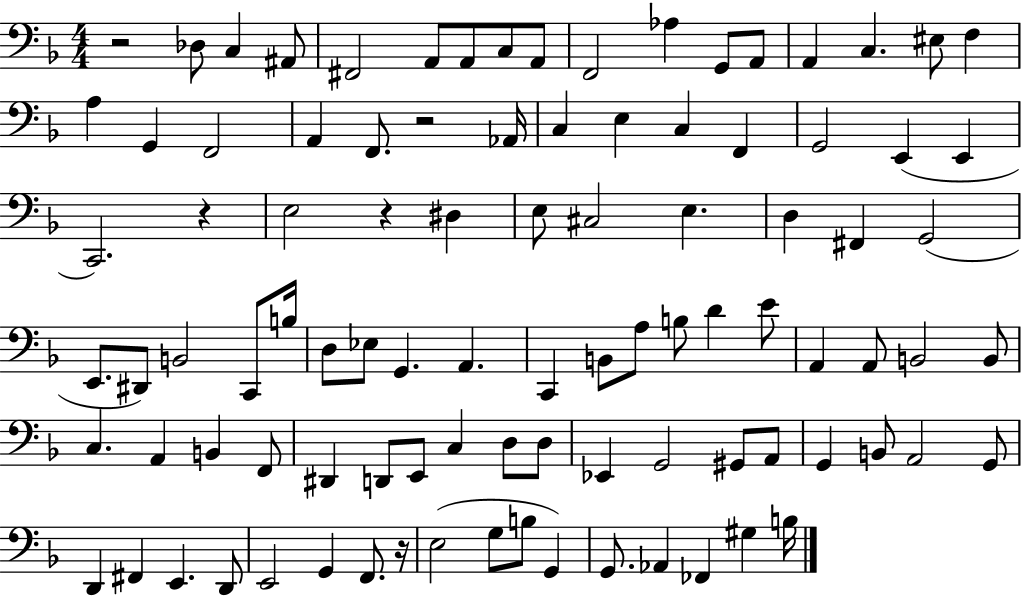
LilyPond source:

{
  \clef bass
  \numericTimeSignature
  \time 4/4
  \key f \major
  r2 des8 c4 ais,8 | fis,2 a,8 a,8 c8 a,8 | f,2 aes4 g,8 a,8 | a,4 c4. eis8 f4 | \break a4 g,4 f,2 | a,4 f,8. r2 aes,16 | c4 e4 c4 f,4 | g,2 e,4( e,4 | \break c,2.) r4 | e2 r4 dis4 | e8 cis2 e4. | d4 fis,4 g,2( | \break e,8. dis,8) b,2 c,8 b16 | d8 ees8 g,4. a,4. | c,4 b,8 a8 b8 d'4 e'8 | a,4 a,8 b,2 b,8 | \break c4. a,4 b,4 f,8 | dis,4 d,8 e,8 c4 d8 d8 | ees,4 g,2 gis,8 a,8 | g,4 b,8 a,2 g,8 | \break d,4 fis,4 e,4. d,8 | e,2 g,4 f,8. r16 | e2( g8 b8 g,4) | g,8. aes,4 fes,4 gis4 b16 | \break \bar "|."
}